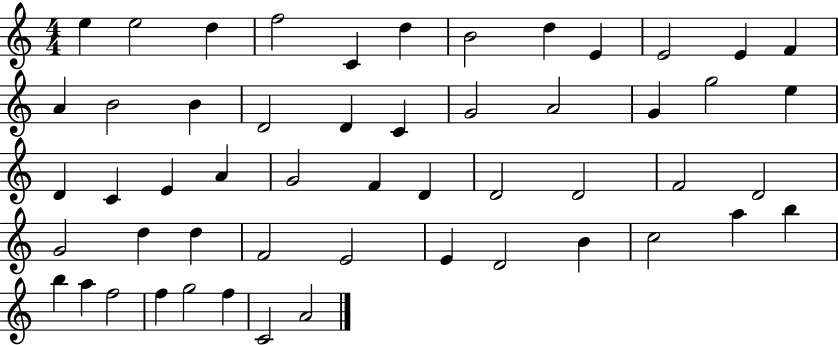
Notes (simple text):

E5/q E5/h D5/q F5/h C4/q D5/q B4/h D5/q E4/q E4/h E4/q F4/q A4/q B4/h B4/q D4/h D4/q C4/q G4/h A4/h G4/q G5/h E5/q D4/q C4/q E4/q A4/q G4/h F4/q D4/q D4/h D4/h F4/h D4/h G4/h D5/q D5/q F4/h E4/h E4/q D4/h B4/q C5/h A5/q B5/q B5/q A5/q F5/h F5/q G5/h F5/q C4/h A4/h